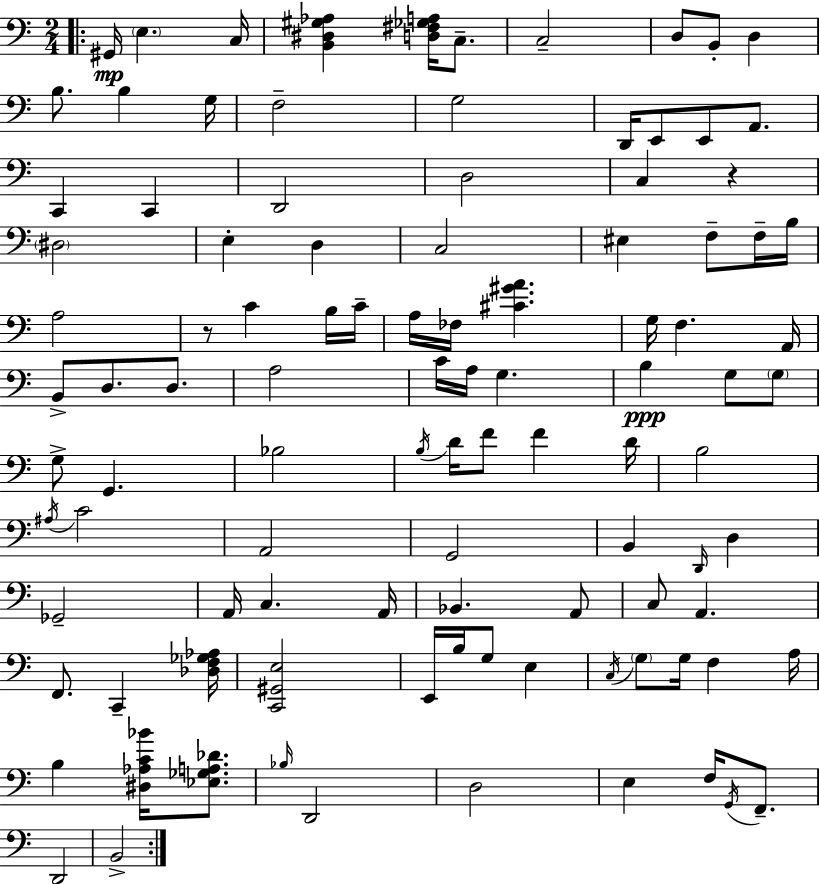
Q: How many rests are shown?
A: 2